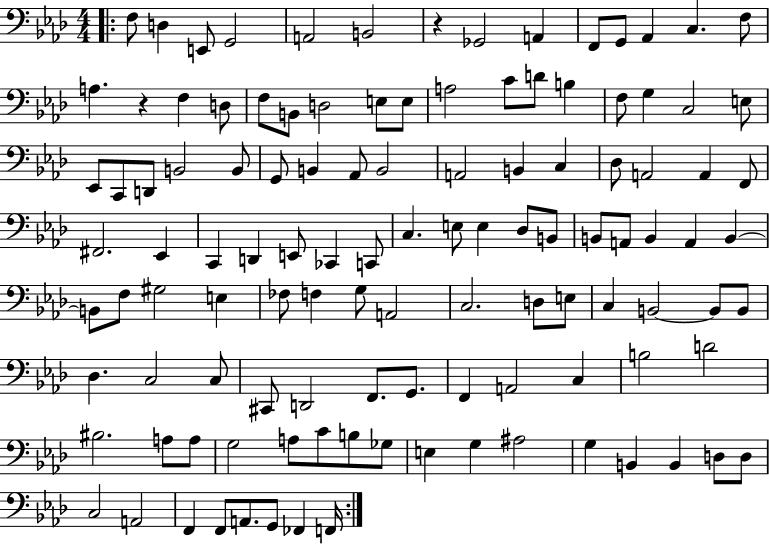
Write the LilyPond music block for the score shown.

{
  \clef bass
  \numericTimeSignature
  \time 4/4
  \key aes \major
  \repeat volta 2 { \bar ".|:" f8 d4 e,8 g,2 | a,2 b,2 | r4 ges,2 a,4 | f,8 g,8 aes,4 c4. f8 | \break a4. r4 f4 d8 | f8 b,8 d2 e8 e8 | a2 c'8 d'8 b4 | f8 g4 c2 e8 | \break ees,8 c,8 d,8 b,2 b,8 | g,8 b,4 aes,8 b,2 | a,2 b,4 c4 | des8 a,2 a,4 f,8 | \break fis,2. ees,4 | c,4 d,4 e,8 ces,4 c,8 | c4. e8 e4 des8 b,8 | b,8 a,8 b,4 a,4 b,4~ | \break b,8 f8 gis2 e4 | fes8 f4 g8 a,2 | c2. d8 e8 | c4 b,2~ b,8 b,8 | \break des4. c2 c8 | cis,8 d,2 f,8. g,8. | f,4 a,2 c4 | b2 d'2 | \break bis2. a8 a8 | g2 a8 c'8 b8 ges8 | e4 g4 ais2 | g4 b,4 b,4 d8 d8 | \break c2 a,2 | f,4 f,8 a,8. g,8 fes,4 f,16 | }
}